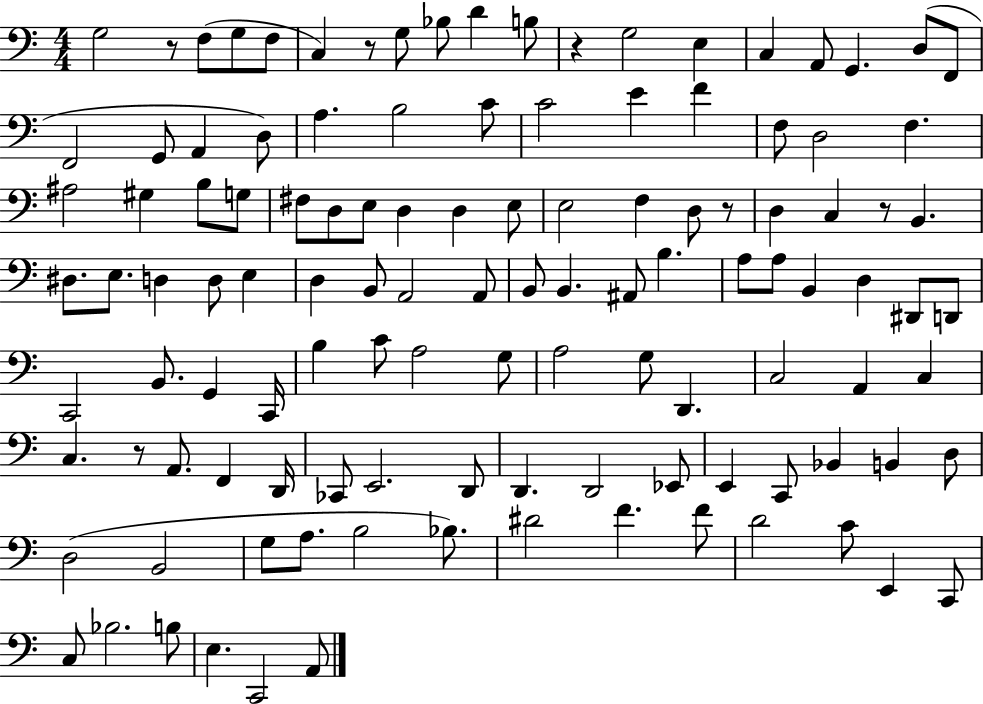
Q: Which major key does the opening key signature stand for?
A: C major